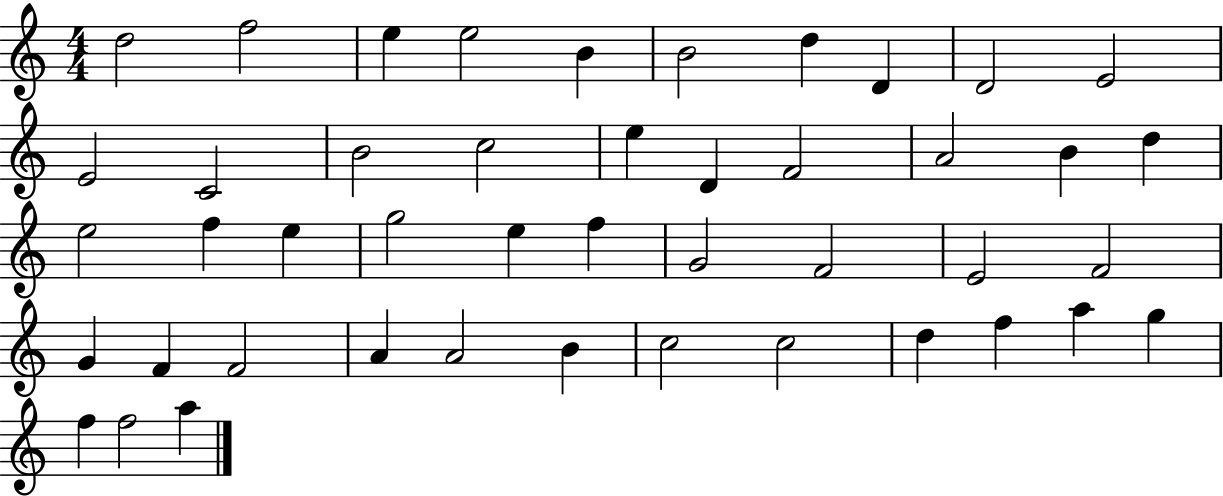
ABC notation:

X:1
T:
M:4/4
L:1/8
K:C
d4 f4 | e2 e4 B2 | B4 d2 D2 | D4 E4 |
E4 C4 | B4 c4 | e2 D2 F4 | A4 B2 d2 |
e4 f2 e2 | g4 e2 f2 | G4 F4 | E4 F4 |
G2 F2 F4 | A2 A4 B2 | c4 c4 | d2 f2 a2 g2 |
f2 f4 a2 |]